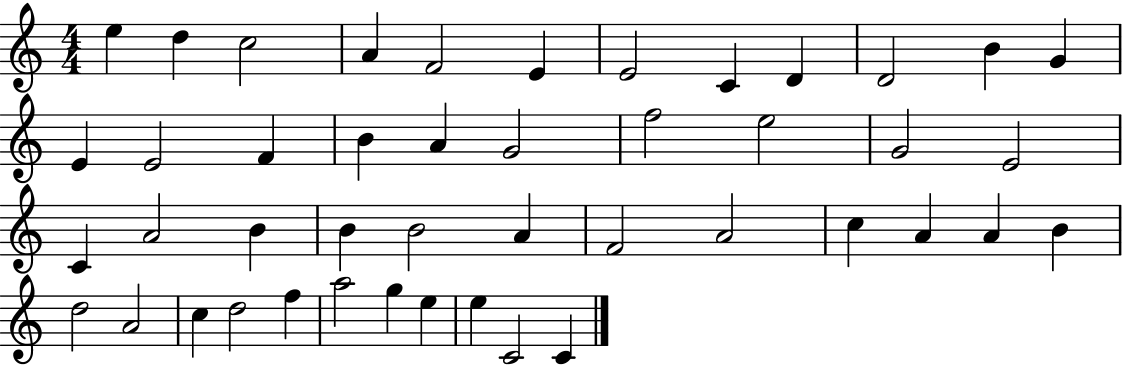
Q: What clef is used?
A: treble